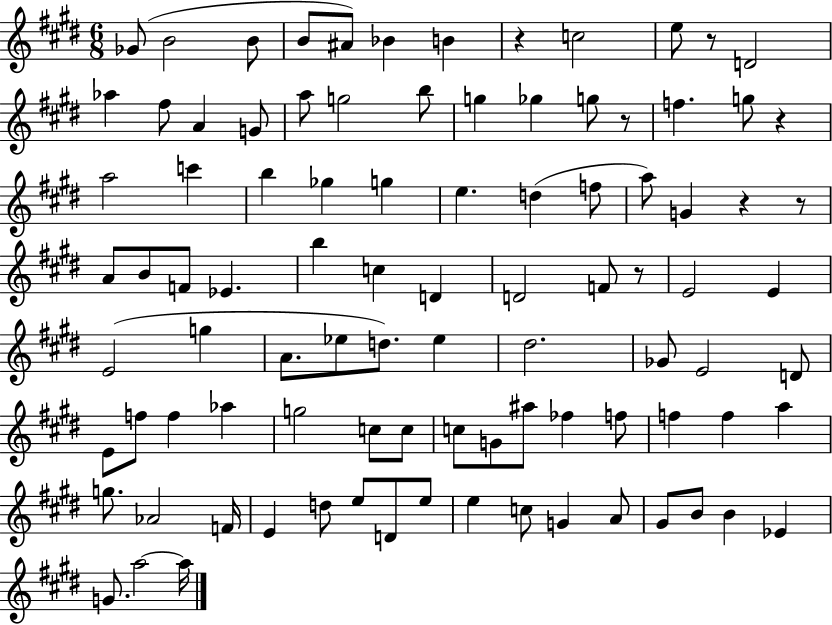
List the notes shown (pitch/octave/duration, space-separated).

Gb4/e B4/h B4/e B4/e A#4/e Bb4/q B4/q R/q C5/h E5/e R/e D4/h Ab5/q F#5/e A4/q G4/e A5/e G5/h B5/e G5/q Gb5/q G5/e R/e F5/q. G5/e R/q A5/h C6/q B5/q Gb5/q G5/q E5/q. D5/q F5/e A5/e G4/q R/q R/e A4/e B4/e F4/e Eb4/q. B5/q C5/q D4/q D4/h F4/e R/e E4/h E4/q E4/h G5/q A4/e. Eb5/e D5/e. Eb5/q D#5/h. Gb4/e E4/h D4/e E4/e F5/e F5/q Ab5/q G5/h C5/e C5/e C5/e G4/e A#5/e Fb5/q F5/e F5/q F5/q A5/q G5/e. Ab4/h F4/s E4/q D5/e E5/e D4/e E5/e E5/q C5/e G4/q A4/e G#4/e B4/e B4/q Eb4/q G4/e. A5/h A5/s